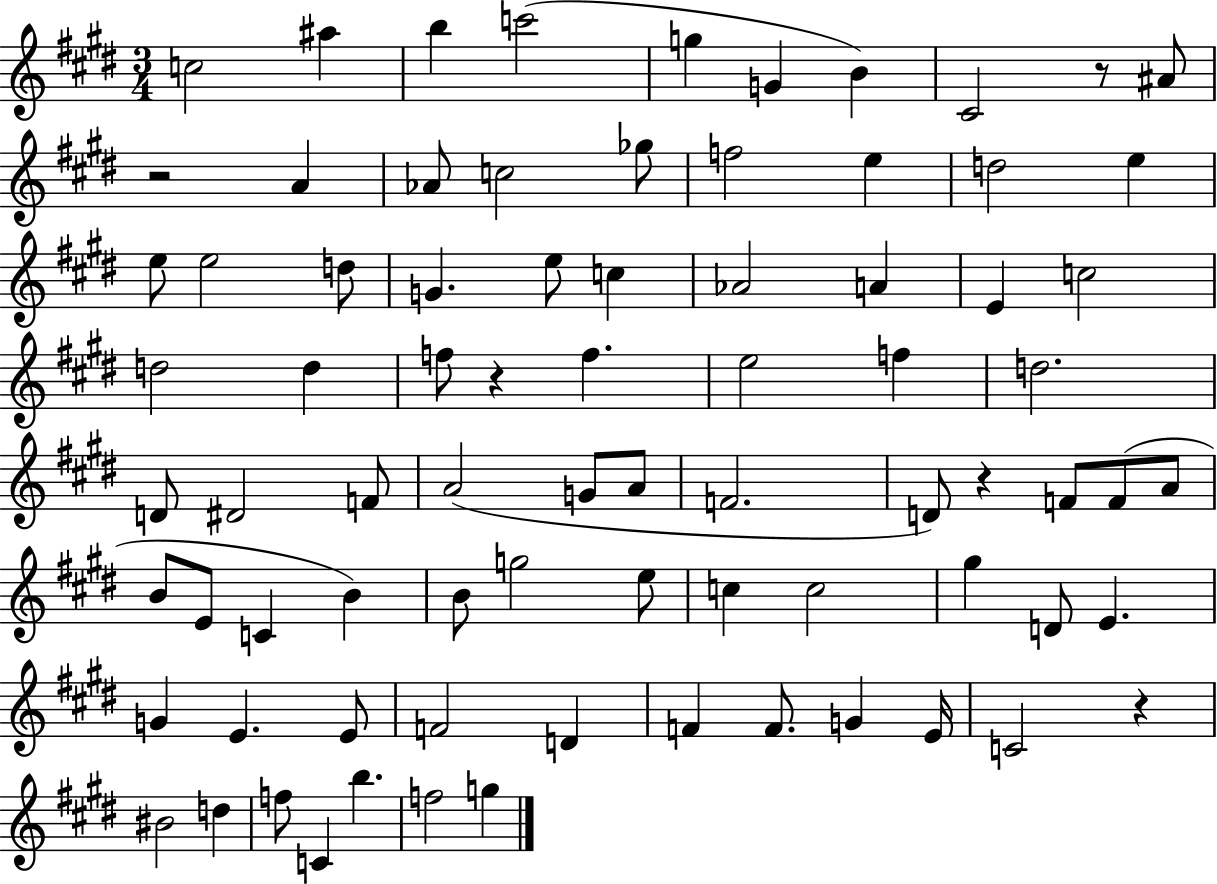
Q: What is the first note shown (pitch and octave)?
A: C5